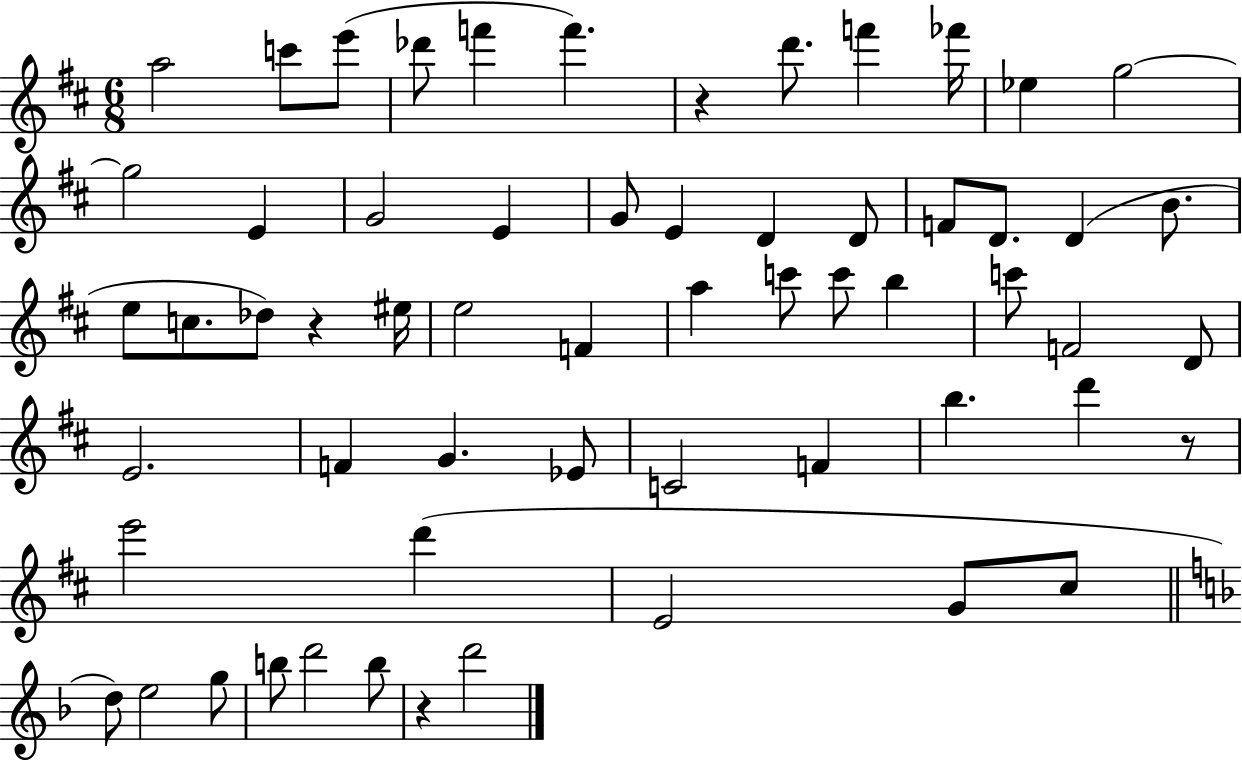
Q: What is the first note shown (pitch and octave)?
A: A5